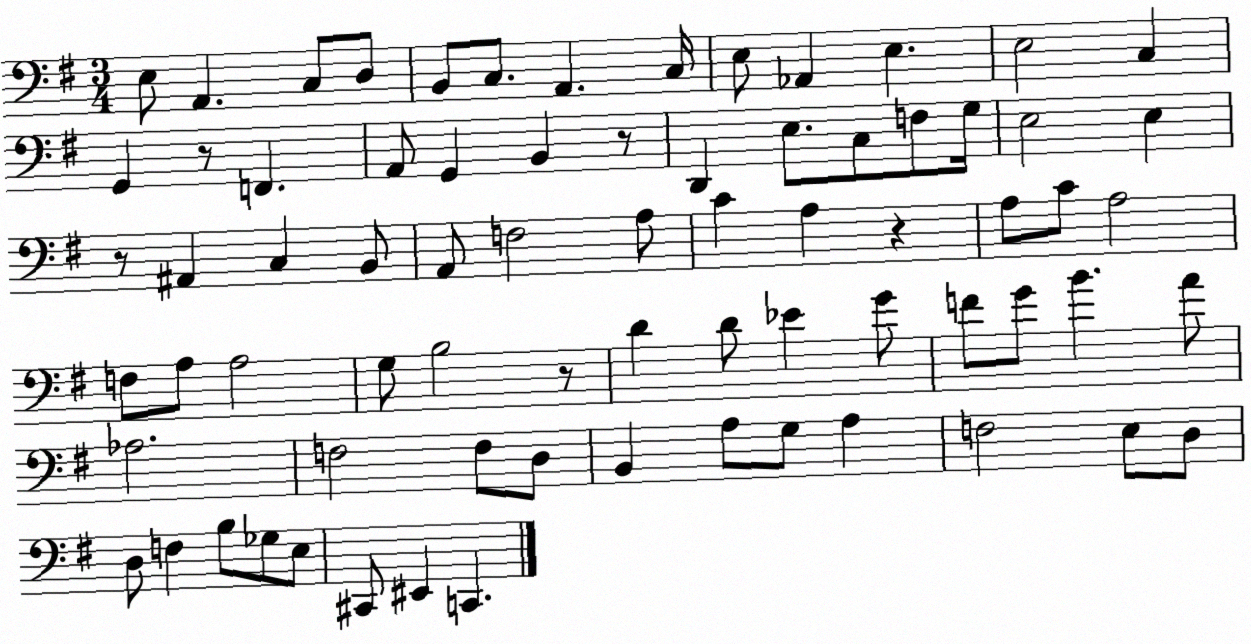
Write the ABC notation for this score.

X:1
T:
M:3/4
L:1/8
K:G clef=bass
E, A,,3 C, D, | B,, C,3/2 A,,3 C,/2 | E, _A,,2 E,3 | E,4 C,2 |
G,,2 z =F,,3 | A,, G,,2 B,,2 z | D,,2 E,3/2 C, =F, G,/2 | E,4 E,2 |
z ^A,,2 C,2 B,, | A,, =F,4 A, | C2 A,2 z2 | A, C A,4 |
=F, A, A,4 | G, B,4 z | D2 D _E2 G | =F G B3 A |
_A,6 | =F,4 =F, D, | B,,2 A, G, A,2 | =F,4 E, D, |
D, =F,2 B, _G, E, | ^C,, ^E,,2 =C,,3 |]